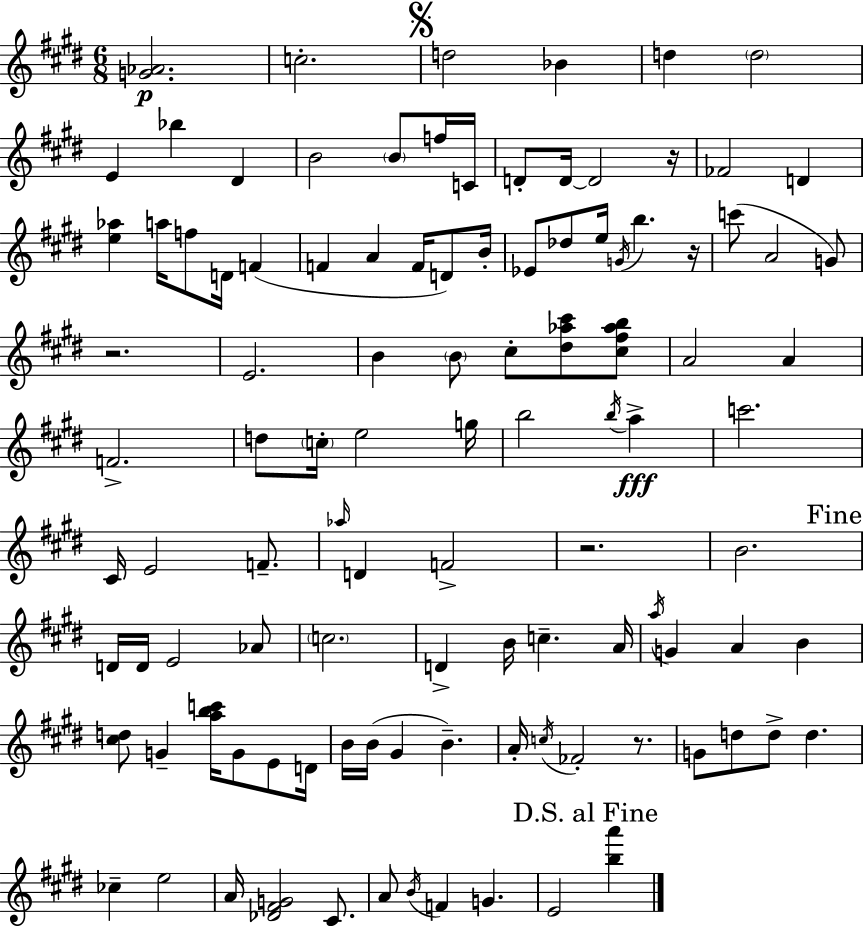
{
  \clef treble
  \numericTimeSignature
  \time 6/8
  \key e \major
  <g' aes'>2.\p | c''2.-. | \mark \markup { \musicglyph "scripts.segno" } d''2 bes'4 | d''4 \parenthesize d''2 | \break e'4 bes''4 dis'4 | b'2 \parenthesize b'8 f''16 c'16 | d'8-. d'16~ d'2 r16 | fes'2 d'4 | \break <e'' aes''>4 a''16 f''8 d'16 f'4( | f'4 a'4 f'16 d'8) b'16-. | ees'8 des''8 e''16 \acciaccatura { g'16 } b''4. r16 | c'''8( a'2 g'8) | \break r2. | e'2. | b'4 \parenthesize b'8 cis''8-. <dis'' aes'' cis'''>8 <cis'' fis'' aes'' b''>8 | a'2 a'4 | \break f'2.-> | d''8 \parenthesize c''16-. e''2 g''16 | b''2 \acciaccatura { b''16 }\fff a''4-> | c'''2. | \break cis'16 e'2 f'8.-- | \grace { aes''16 } d'4 f'2-> | r2. | b'2. | \break \once \override Score.RehearsalMark.break-visibility = #begin-of-line-invisible \once \override Score.RehearsalMark.self-alignment-X = #RIGHT \mark "Fine" d'16 d'16 e'2 aes'8 | \parenthesize c''2. | d'4-> b'16 c''4.-- a'16 | \acciaccatura { a''16 } g'4 a'4 b'4 | \break <cis'' d''>8 g'4-- <a'' b'' c'''>16 g'8 e'8 d'16 | b'16 b'16( gis'4 b'4.--) | a'16-. \acciaccatura { c''16 } fes'2-. r8. | g'8 d''8 d''8-> d''4. | \break ces''4-- e''2 | a'16 <des' fis' g'>2 cis'8. | a'8 \acciaccatura { b'16 } f'4 g'4. | e'2 <b'' a'''>4 | \break \once \override Score.RehearsalMark.break-visibility = #begin-of-line-invisible \once \override Score.RehearsalMark.self-alignment-X = #RIGHT \mark "D.S. al Fine" \bar "|."
}